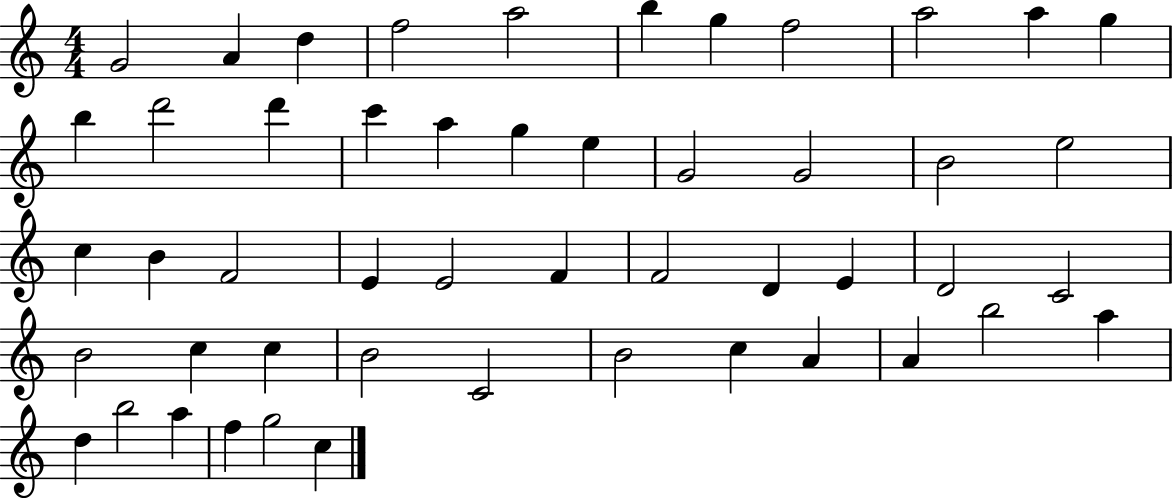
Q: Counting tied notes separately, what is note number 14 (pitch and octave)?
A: D6